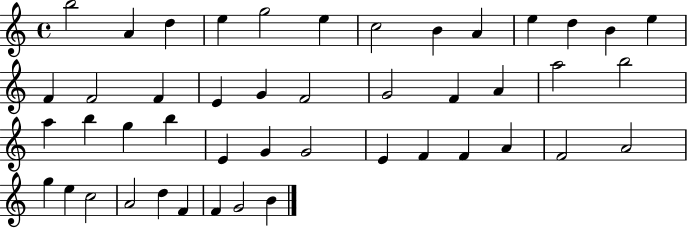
{
  \clef treble
  \time 4/4
  \defaultTimeSignature
  \key c \major
  b''2 a'4 d''4 | e''4 g''2 e''4 | c''2 b'4 a'4 | e''4 d''4 b'4 e''4 | \break f'4 f'2 f'4 | e'4 g'4 f'2 | g'2 f'4 a'4 | a''2 b''2 | \break a''4 b''4 g''4 b''4 | e'4 g'4 g'2 | e'4 f'4 f'4 a'4 | f'2 a'2 | \break g''4 e''4 c''2 | a'2 d''4 f'4 | f'4 g'2 b'4 | \bar "|."
}